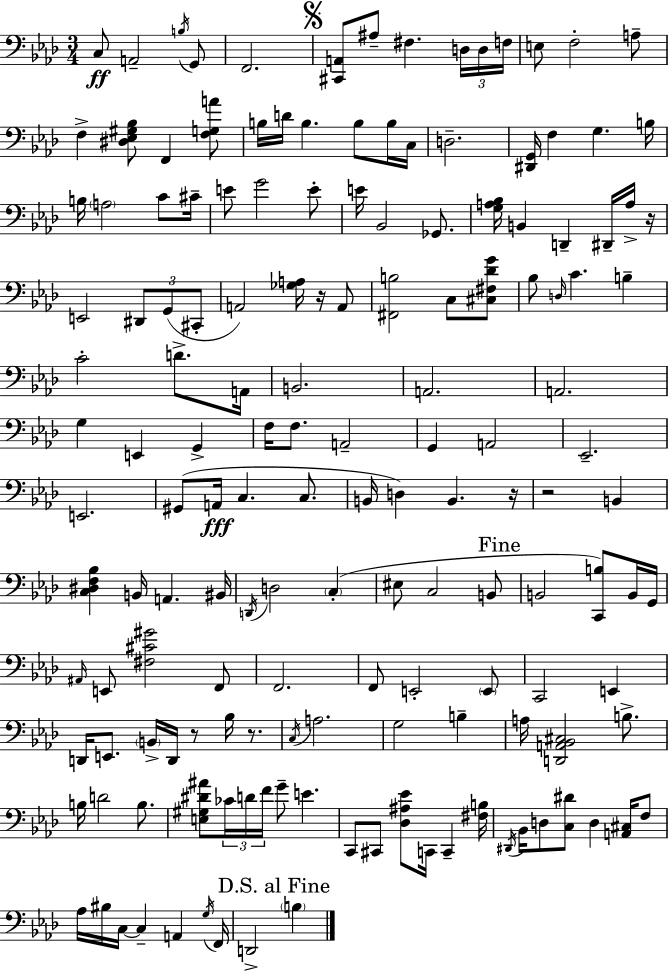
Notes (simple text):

C3/e A2/h {B3/s} G2/e F2/h. [C#2,A2]/e A#3/e F#3/q. 3(D3/s D3/s F3/s) E3/e F3/h A3/e F3/q [D#3,Eb3,G#3,Bb3]/e F2/q [F3,G3,A4]/e B3/s D4/s B3/q. B3/e B3/s C3/s D3/h. [D#2,G2]/s F3/q G3/q. B3/s B3/s A3/h C4/e C#4/s E4/e G4/h E4/e E4/s Bb2/h Gb2/e. [G3,A3,Bb3]/s B2/q D2/q D#2/s A3/s R/s E2/h 3(D#2/e G2/e C#2/e) A2/h [Gb3,A3]/s R/s A2/e [F#2,B3]/h C3/e [C#3,F#3,Db4,G4]/e Bb3/e {D3/s} C4/q. B3/q C4/h D4/e. A2/s B2/h. A2/h. A2/h. G3/q E2/q G2/q F3/s F3/e. A2/h G2/q A2/h Eb2/h. E2/h. G#2/e A2/s C3/q. C3/e. B2/s D3/q B2/q. R/s R/h B2/q [C3,D#3,F3,Bb3]/q B2/s A2/q. B#2/s {D2/s} D3/h C3/q E#3/e C3/h B2/e B2/h [C2,B3]/e B2/s G2/s {A#2/s} E2/e [F#3,C#4,G#4]/h F2/e F2/h. F2/e E2/h E2/e C2/h E2/q D2/s E2/e. B2/s D2/s R/e Bb3/s R/e. {C3/s} A3/h. G3/h B3/q A3/s [D2,A2,Bb2,C#3]/h B3/e. B3/s D4/h B3/e. [E3,G#3,D#4,A#4]/e 3(Cb4/s D4/s F4/s) G4/e E4/q. C2/e C#2/e [Db3,A#3,Eb4]/e C2/s C2/q [F#3,B3]/s {D#2/s} Bb2/s D3/e [C3,D#4]/e D3/q [A2,C#3]/s F3/e Ab3/s B#3/s C3/s C3/q A2/q {G3/s} F2/s D2/h B3/q